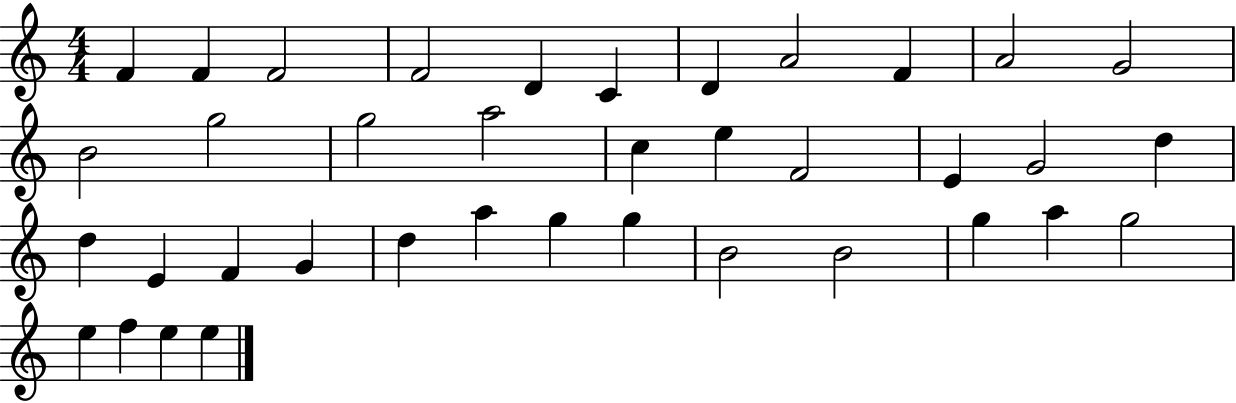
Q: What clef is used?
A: treble